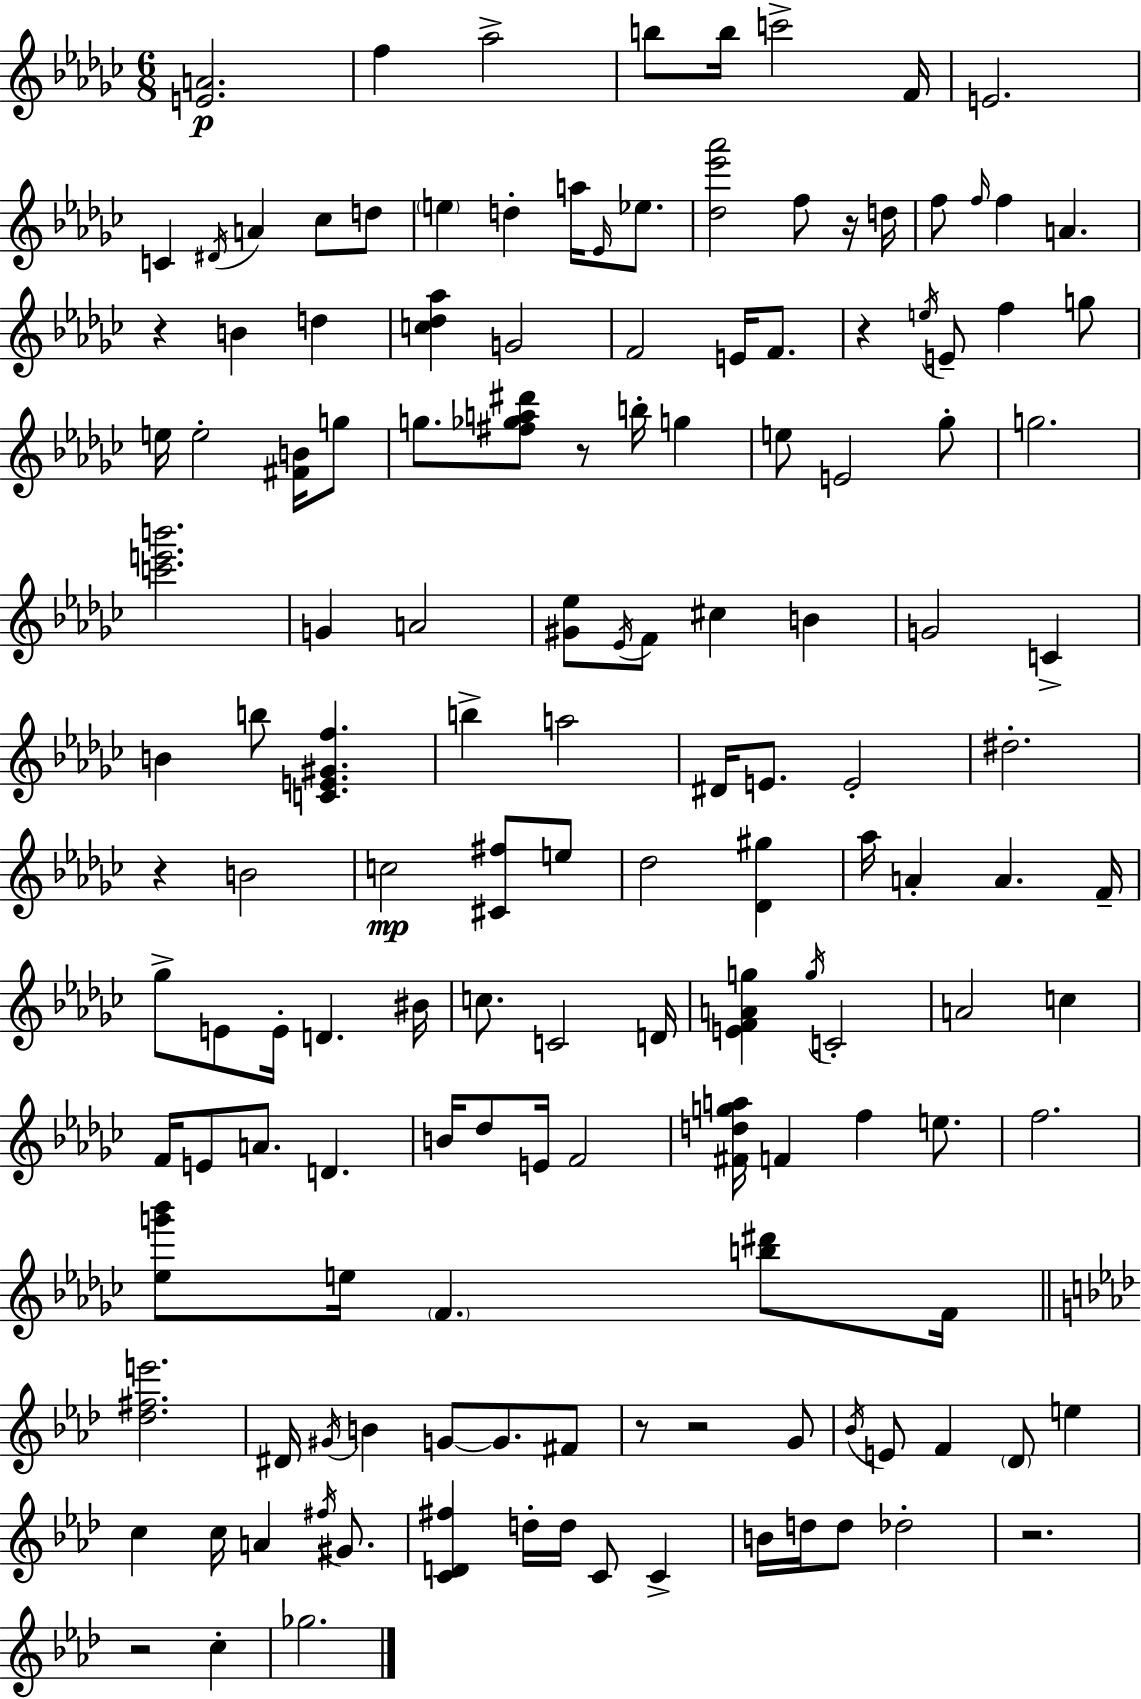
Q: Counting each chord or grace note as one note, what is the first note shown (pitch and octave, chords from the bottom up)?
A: [E4,A4]